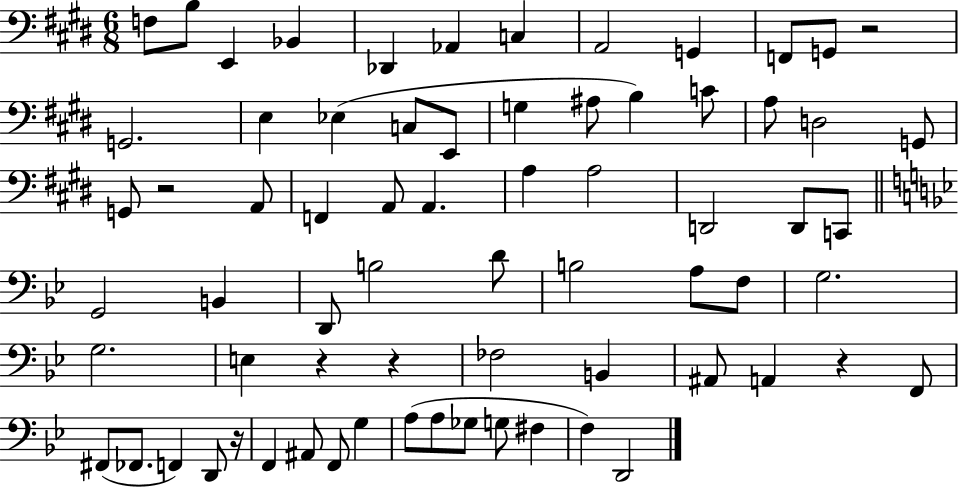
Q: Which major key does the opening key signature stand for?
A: E major